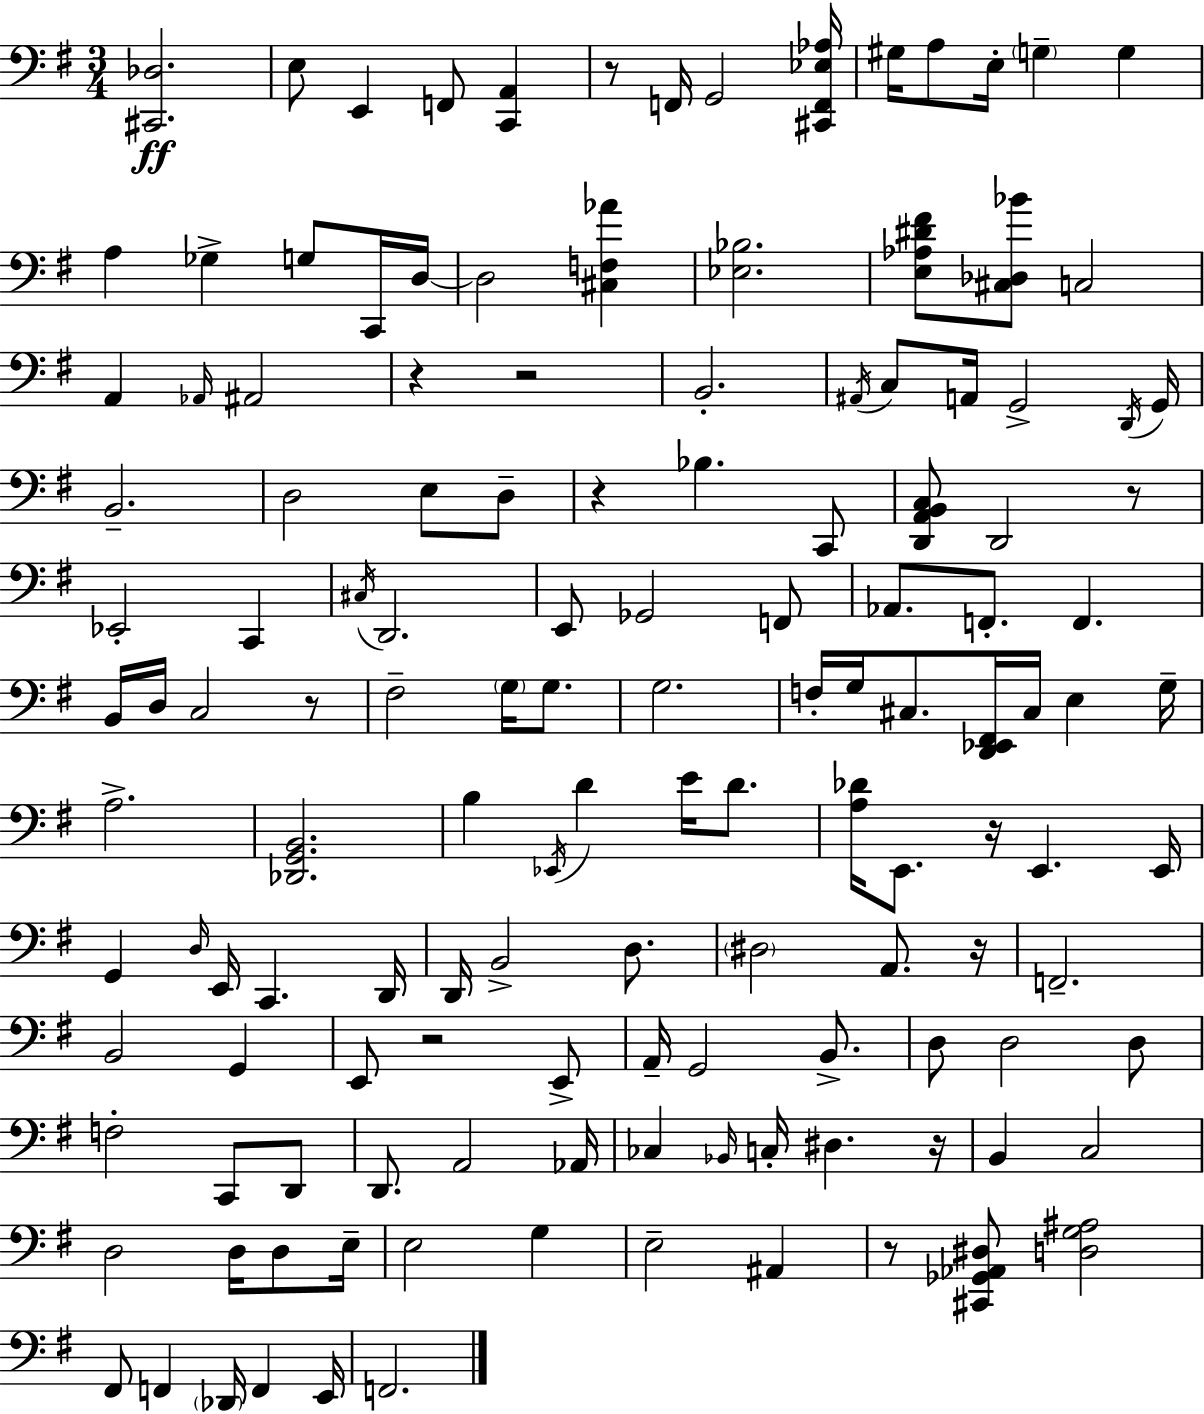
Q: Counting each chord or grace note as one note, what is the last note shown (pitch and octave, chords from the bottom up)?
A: F2